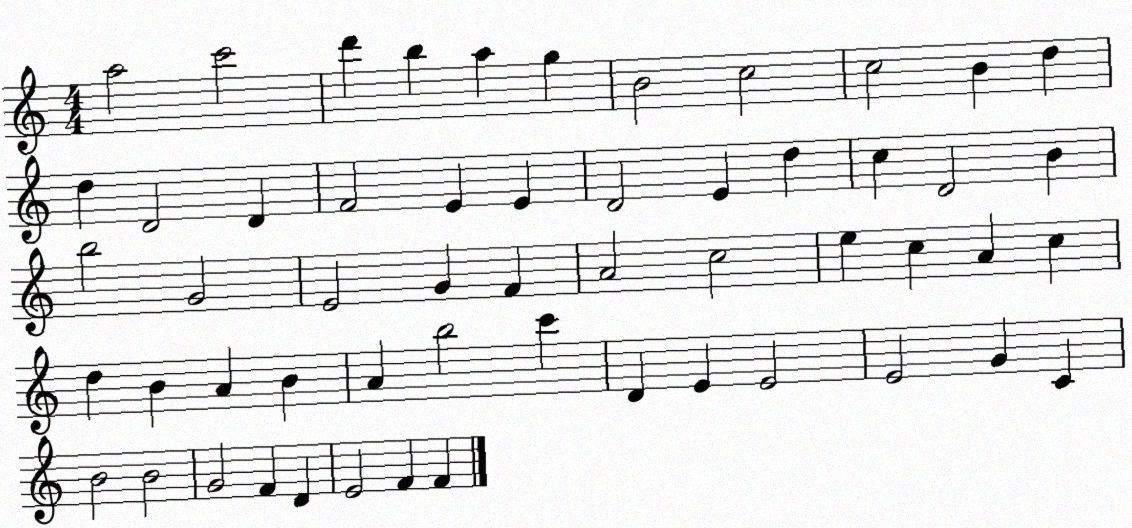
X:1
T:
M:4/4
L:1/8
K:C
a4 c'4 | d'2 b2 a2 g2 | B4 c4 | c4 B2 d2 |
d2 D4 D2 | F4 E2 E2 | D4 E2 d2 | c2 D4 B2 |
b4 G4 | E4 G2 F2 | A4 c4 | e2 c2 A2 c2 |
d2 B2 A2 B2 | A2 b4 c'2 | D2 E2 E4 | E4 G2 C2 |
B4 B4 | G4 F2 D2 | E4 F2 F2 |]